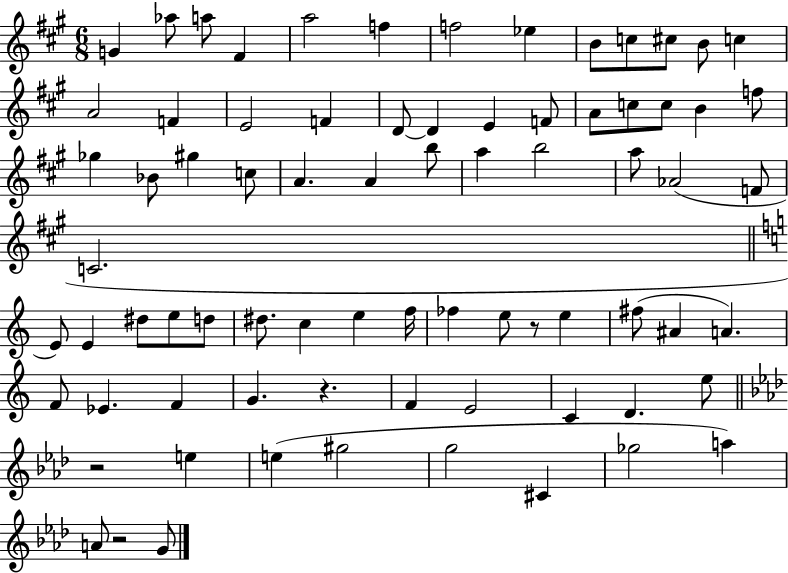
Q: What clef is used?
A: treble